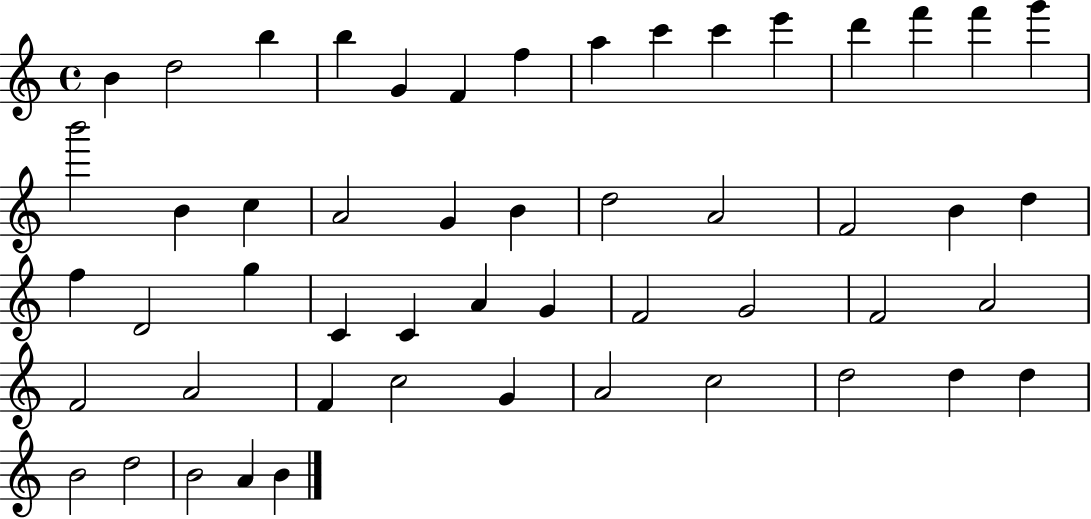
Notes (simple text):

B4/q D5/h B5/q B5/q G4/q F4/q F5/q A5/q C6/q C6/q E6/q D6/q F6/q F6/q G6/q B6/h B4/q C5/q A4/h G4/q B4/q D5/h A4/h F4/h B4/q D5/q F5/q D4/h G5/q C4/q C4/q A4/q G4/q F4/h G4/h F4/h A4/h F4/h A4/h F4/q C5/h G4/q A4/h C5/h D5/h D5/q D5/q B4/h D5/h B4/h A4/q B4/q